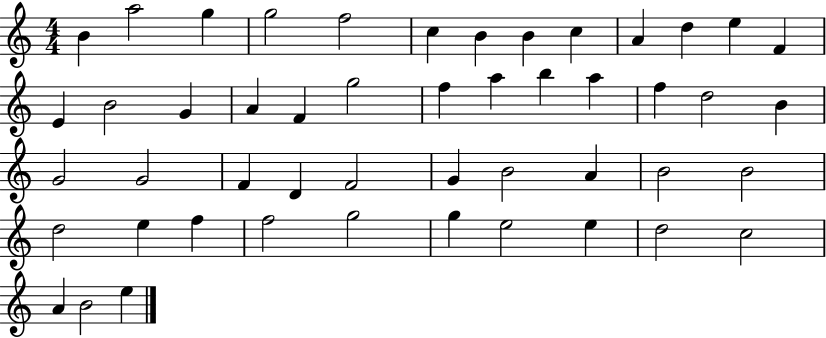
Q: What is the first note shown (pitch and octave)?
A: B4